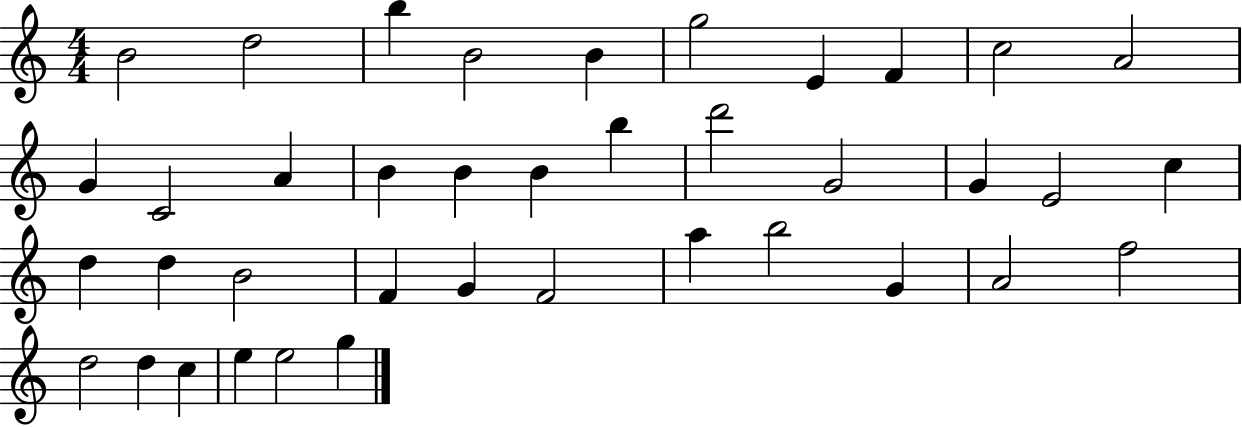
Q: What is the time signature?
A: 4/4